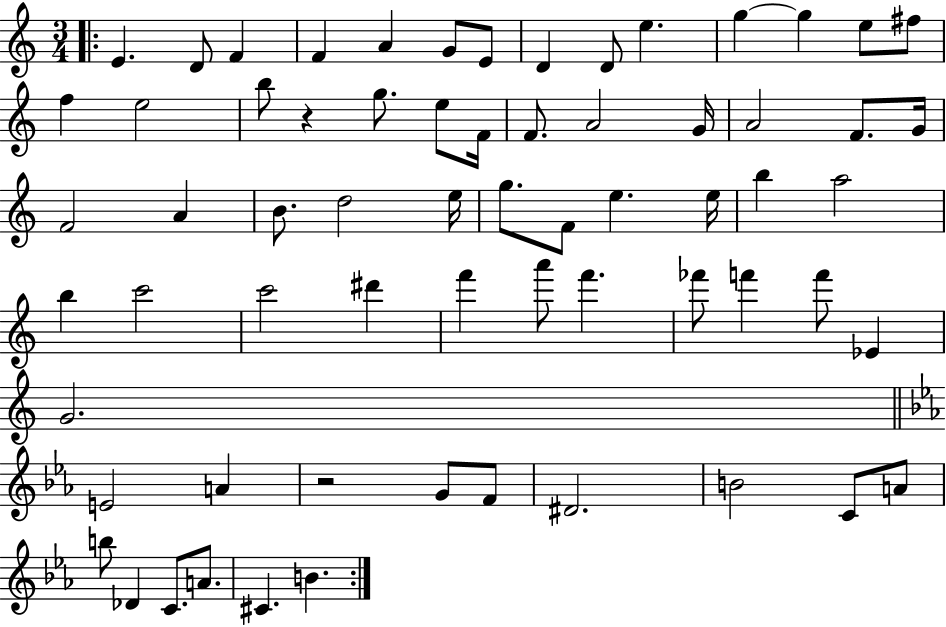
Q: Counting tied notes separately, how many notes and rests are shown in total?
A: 65